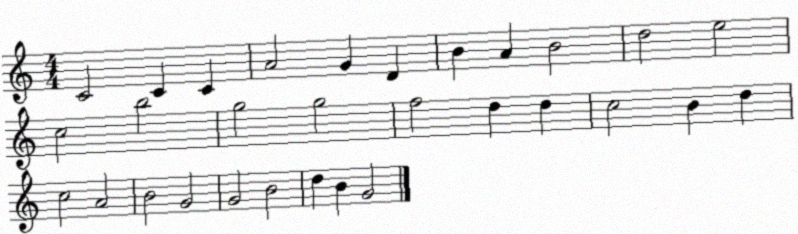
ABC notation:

X:1
T:
M:4/4
L:1/8
K:C
C4 C2 C2 | A4 G2 D2 | B2 A2 B4 | d4 e4 |
c4 b4 | g4 g4 | f4 d2 d2 | c4 B2 d2 |
c4 A4 | B4 G4 | G4 B4 | d2 B2 G4 |]